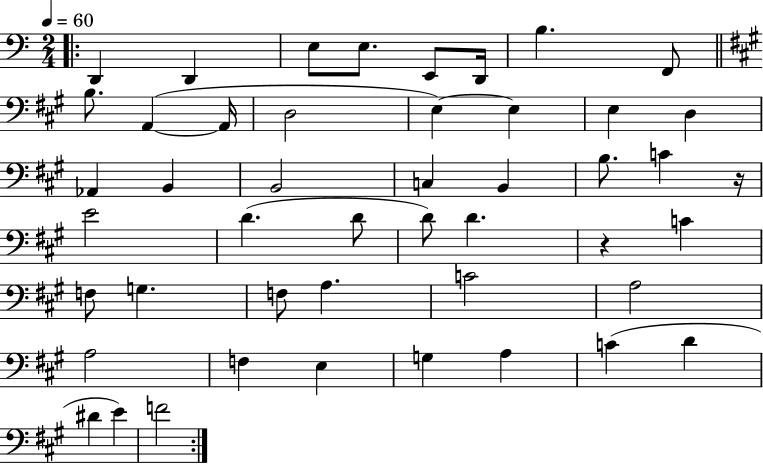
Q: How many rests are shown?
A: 2